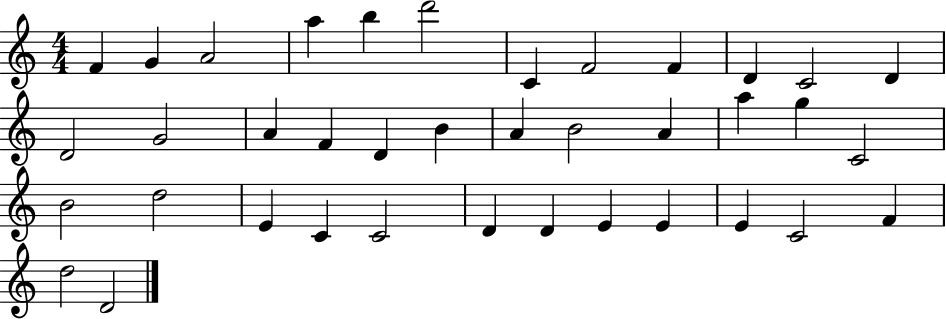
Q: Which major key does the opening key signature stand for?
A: C major